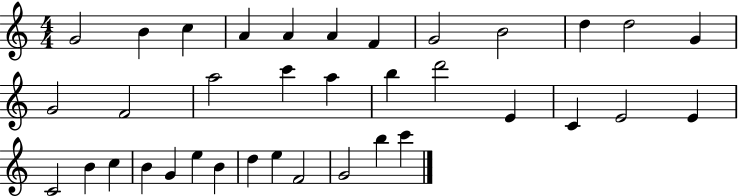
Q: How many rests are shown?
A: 0